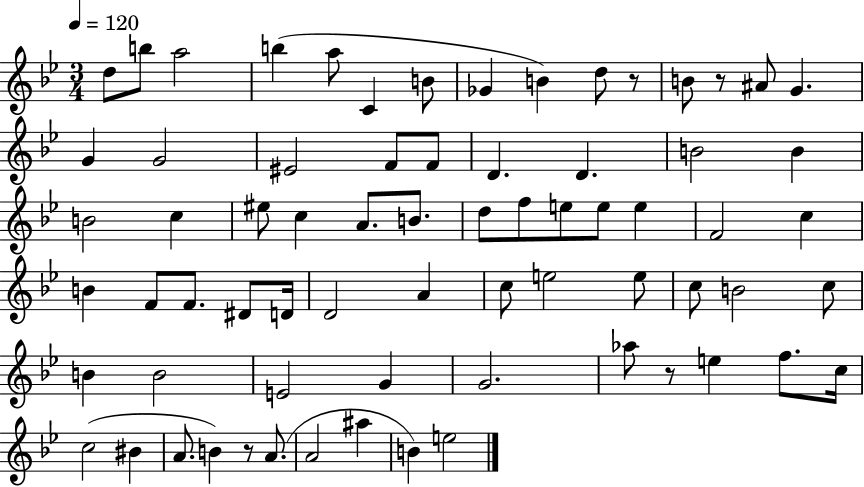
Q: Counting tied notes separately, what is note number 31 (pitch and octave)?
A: E5